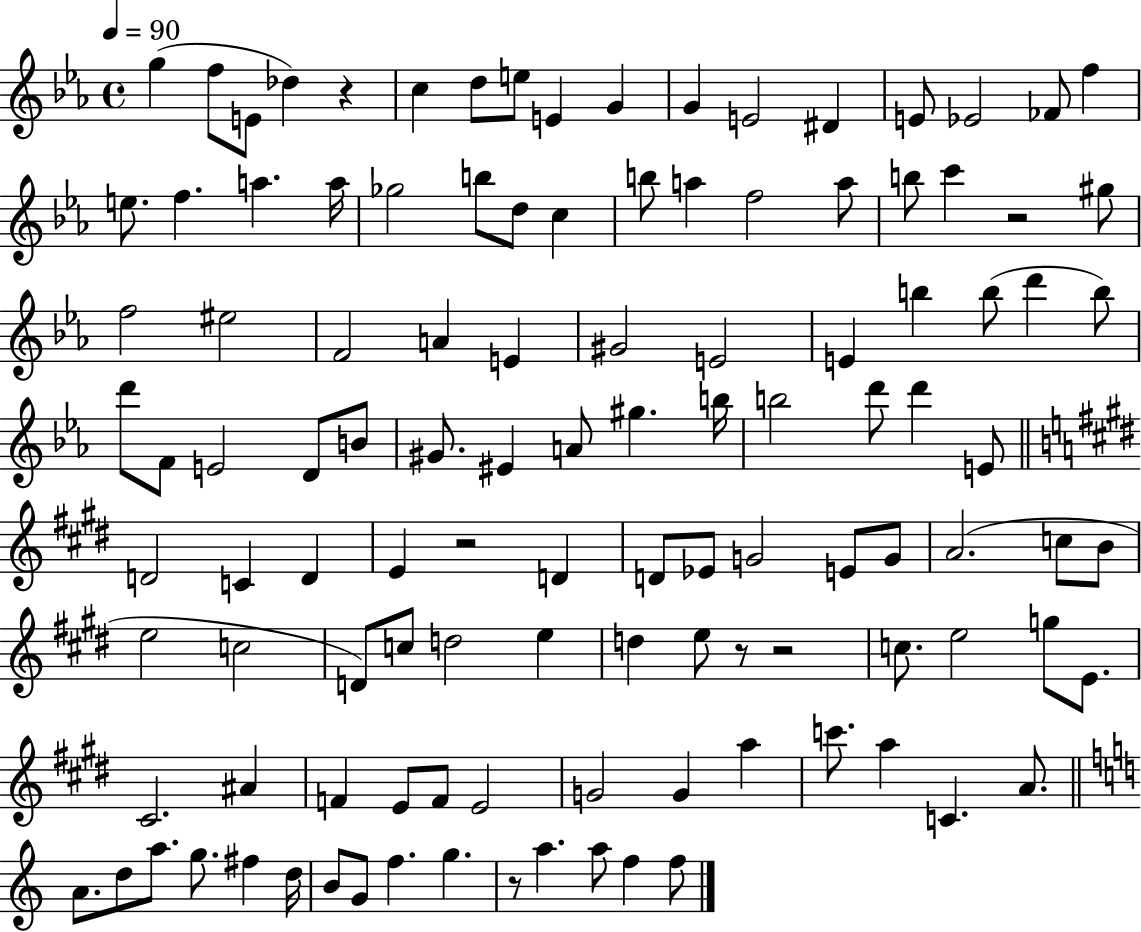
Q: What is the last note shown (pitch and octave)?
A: F5